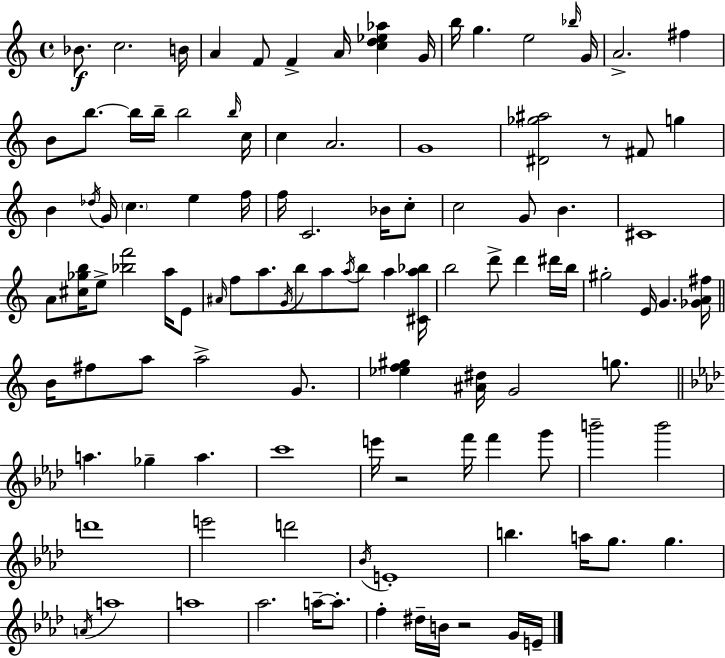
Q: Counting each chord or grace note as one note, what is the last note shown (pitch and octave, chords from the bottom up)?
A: E4